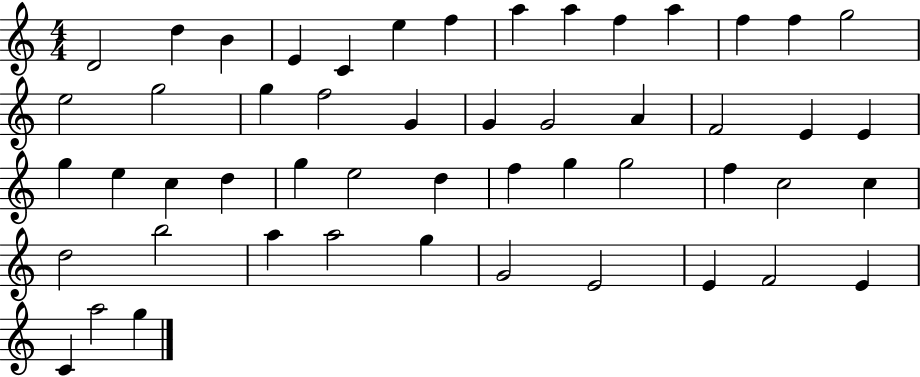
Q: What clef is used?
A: treble